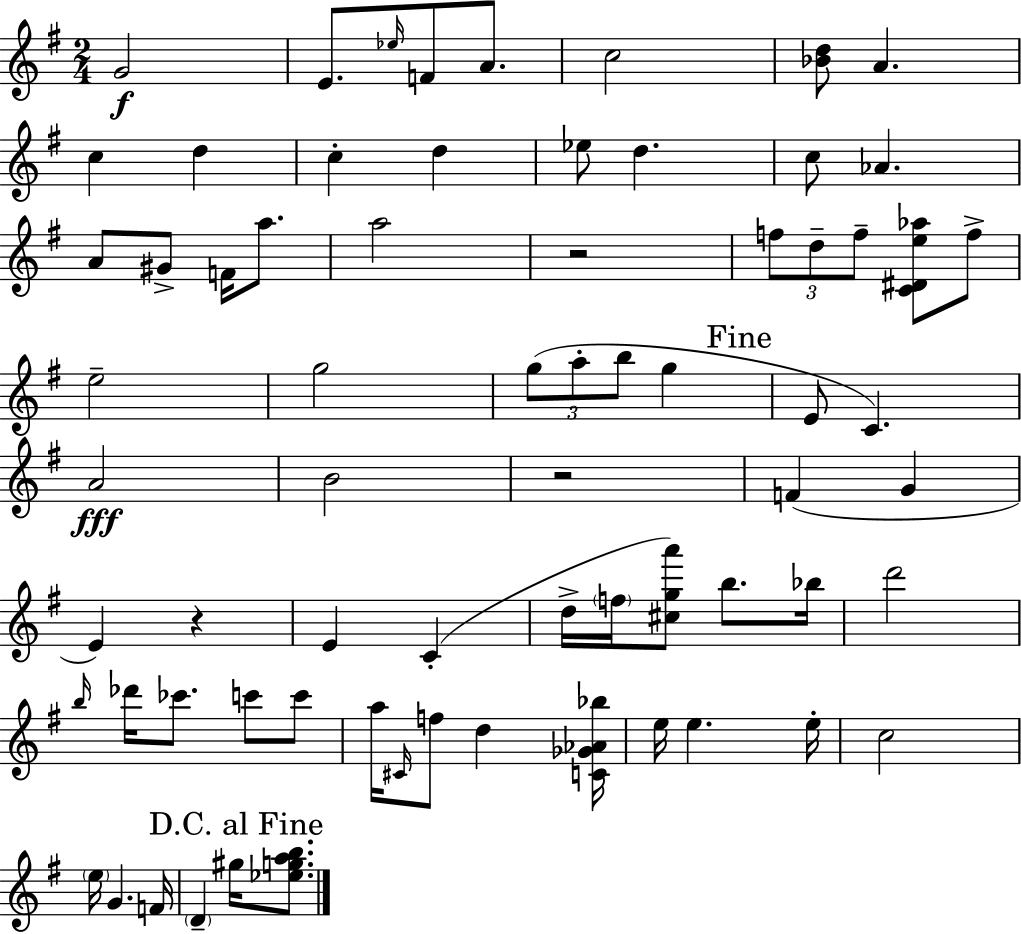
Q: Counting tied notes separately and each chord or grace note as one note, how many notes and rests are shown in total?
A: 70